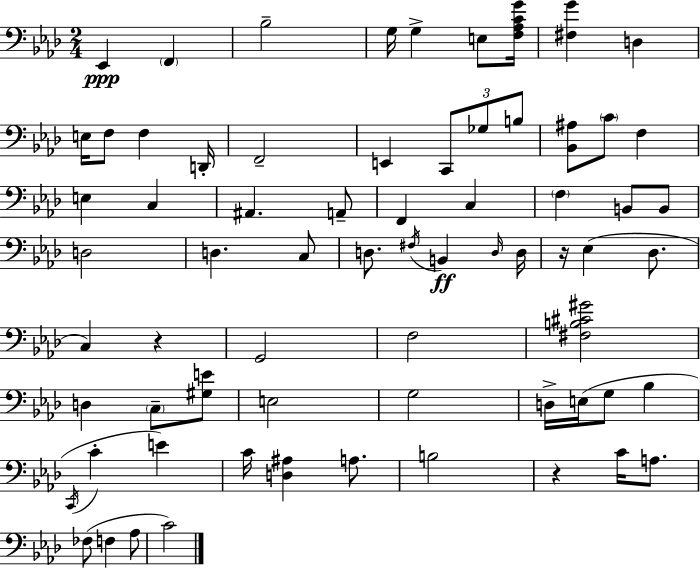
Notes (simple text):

Eb2/q F2/q Bb3/h G3/s G3/q E3/e [F3,Ab3,C4,G4]/s [F#3,G4]/q D3/q E3/s F3/e F3/q D2/s F2/h E2/q 3(C2/e Gb3/e B3/e) [Bb2,A#3]/e C4/e F3/q E3/q C3/q A#2/q. A2/e F2/q C3/q F3/q B2/e B2/e D3/h D3/q. C3/e D3/e. {F#3/s} B2/q {D3/s} D3/s R/s Eb3/q Db3/e. C3/q R/q G2/h F3/h [F#3,B3,C#4,G#4]/h D3/q C3/e [G#3,E4]/e E3/h G3/h D3/s E3/s G3/e Bb3/q {C2/s} C4/q E4/q C4/s [D3,A#3]/q A3/e. B3/h R/q C4/s A3/e. Fb3/e F3/q Ab3/e C4/h